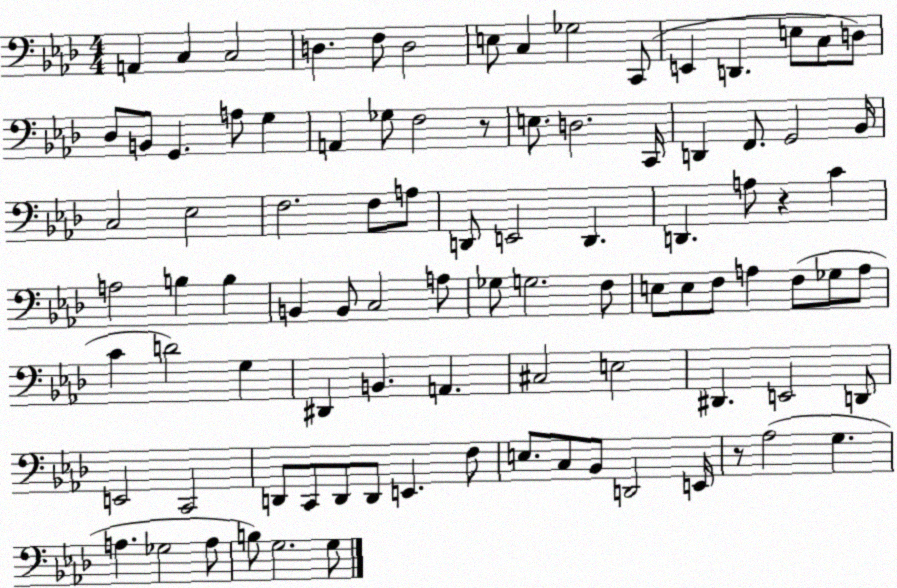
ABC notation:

X:1
T:
M:4/4
L:1/8
K:Ab clef=bass
=A,,2 C,2 C,4 | =D,3 F, =D,4 | =E, C,2 _G,4 (C,, | =E,,2 =D,,3 =E, C, =D,) |
D, =B,, G,,3 =A, G,2 | =A,,2 _G, F,4 z | =E,3/2 =D,6 C,,/2 | =D,,2 F,,3/2 G,,4 B,,/2 |
C,4 E,4 | F,6 F, =A, | =D,, =E,,4 =D,,3 | =D,,3 =A, z2 C2 |
=A,4 =B,2 =B,2 | =B,,2 =B,, C,4 =A, | _G, =G,6 F, | =E, =E, F, =A,2 (F, _G, =A, |
C2 =D4) G,2 | ^D,,2 =B,,3 =A,,3 | ^C,4 =E,4 | ^D,,3 =E,,4 =D,, |
=E,,4 C,,4 | =D,, C,, =D,, =D,, =E,,3 F, | =E,3/2 C, B,, =D,,4 =E,,/2 | z (A,4 G,3 |
=A,3 _G,4 =A, | =B,) G,6 G, |]